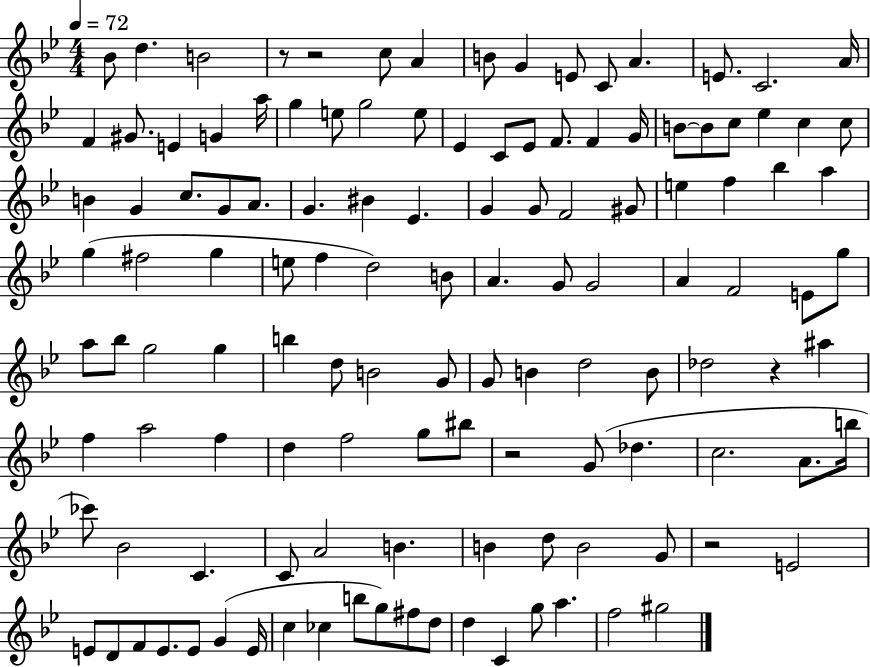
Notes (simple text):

Bb4/e D5/q. B4/h R/e R/h C5/e A4/q B4/e G4/q E4/e C4/e A4/q. E4/e. C4/h. A4/s F4/q G#4/e. E4/q G4/q A5/s G5/q E5/e G5/h E5/e Eb4/q C4/e Eb4/e F4/e. F4/q G4/s B4/e B4/e C5/e Eb5/q C5/q C5/e B4/q G4/q C5/e. G4/e A4/e. G4/q. B#4/q Eb4/q. G4/q G4/e F4/h G#4/e E5/q F5/q Bb5/q A5/q G5/q F#5/h G5/q E5/e F5/q D5/h B4/e A4/q. G4/e G4/h A4/q F4/h E4/e G5/e A5/e Bb5/e G5/h G5/q B5/q D5/e B4/h G4/e G4/e B4/q D5/h B4/e Db5/h R/q A#5/q F5/q A5/h F5/q D5/q F5/h G5/e B#5/e R/h G4/e Db5/q. C5/h. A4/e. B5/s Cb6/e Bb4/h C4/q. C4/e A4/h B4/q. B4/q D5/e B4/h G4/e R/h E4/h E4/e D4/e F4/e E4/e. E4/e G4/q E4/s C5/q Cb5/q B5/e G5/e F#5/e D5/e D5/q C4/q G5/e A5/q. F5/h G#5/h